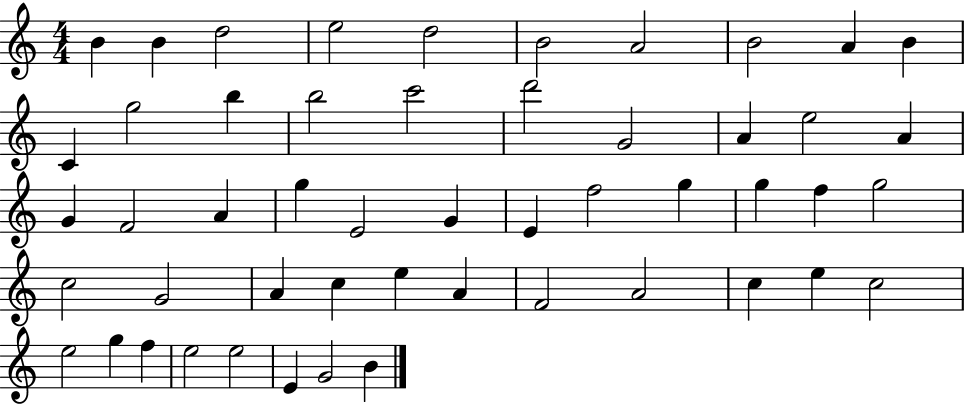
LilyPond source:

{
  \clef treble
  \numericTimeSignature
  \time 4/4
  \key c \major
  b'4 b'4 d''2 | e''2 d''2 | b'2 a'2 | b'2 a'4 b'4 | \break c'4 g''2 b''4 | b''2 c'''2 | d'''2 g'2 | a'4 e''2 a'4 | \break g'4 f'2 a'4 | g''4 e'2 g'4 | e'4 f''2 g''4 | g''4 f''4 g''2 | \break c''2 g'2 | a'4 c''4 e''4 a'4 | f'2 a'2 | c''4 e''4 c''2 | \break e''2 g''4 f''4 | e''2 e''2 | e'4 g'2 b'4 | \bar "|."
}